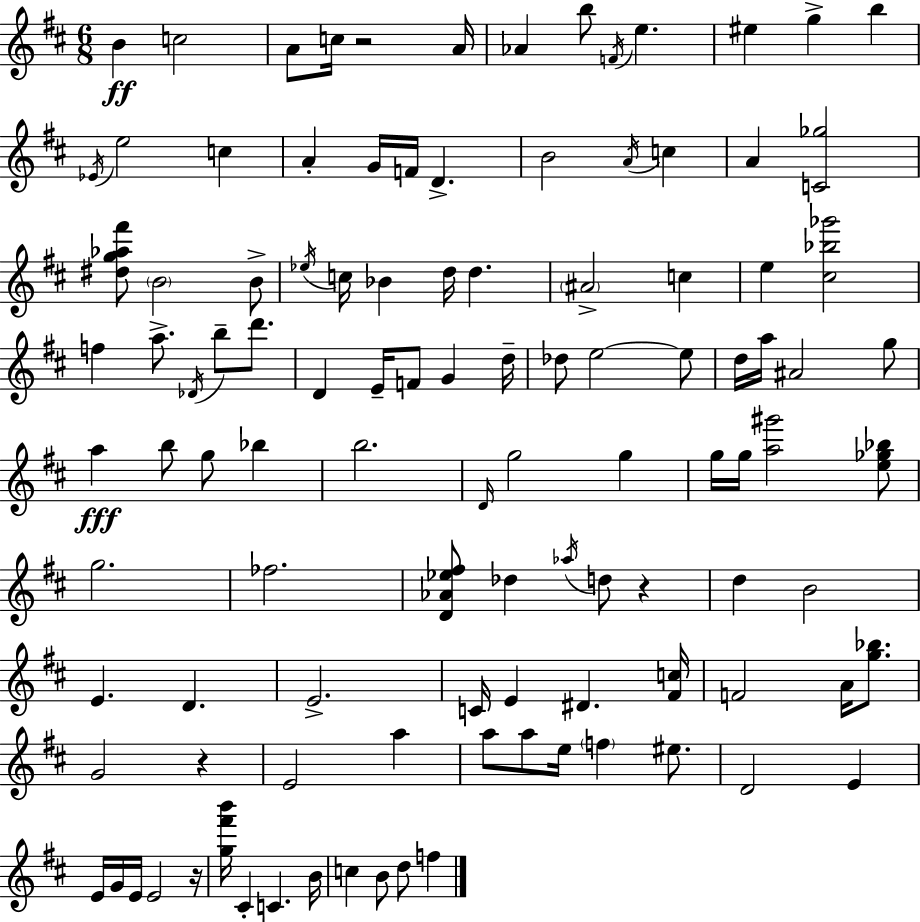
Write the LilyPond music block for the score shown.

{
  \clef treble
  \numericTimeSignature
  \time 6/8
  \key d \major
  b'4\ff c''2 | a'8 c''16 r2 a'16 | aes'4 b''8 \acciaccatura { f'16 } e''4. | eis''4 g''4-> b''4 | \break \acciaccatura { ees'16 } e''2 c''4 | a'4-. g'16 f'16 d'4.-> | b'2 \acciaccatura { a'16 } c''4 | a'4 <c' ges''>2 | \break <dis'' g'' aes'' fis'''>8 \parenthesize b'2 b'8-> | \acciaccatura { ees''16 } c''16 bes'4 d''16 d''4. | \parenthesize ais'2-> c''4 | e''4 <cis'' bes'' ges'''>2 | \break f''4 a''8.-> \acciaccatura { des'16 } b''8-- d'''8. | d'4 e'16-- f'8 g'4 d''16-- | des''8 e''2~ e''8 | d''16 a''16 ais'2 g''8 | \break a''4\fff b''8 g''8 bes''4 | b''2. | \grace { d'16 } g''2 g''4 | g''16 g''16 <a'' gis'''>2 <e'' ges'' bes''>8 | \break g''2. | fes''2. | <d' aes' ees'' fis''>8 des''4 \acciaccatura { aes''16 } d''8 r4 | d''4 b'2 | \break e'4. d'4. | e'2.-> | c'16 e'4 dis'4. <fis' c''>16 | f'2 a'16 <g'' bes''>8. | \break g'2 r4 | e'2 a''4 | a''8 a''8 e''16 \parenthesize f''4 eis''8. | d'2 e'4 | \break e'16 g'16 e'16 e'2 r16 | <g'' fis''' b'''>16 cis'4-. c'4. b'16 | c''4 b'8 d''8 f''4 | \bar "|."
}